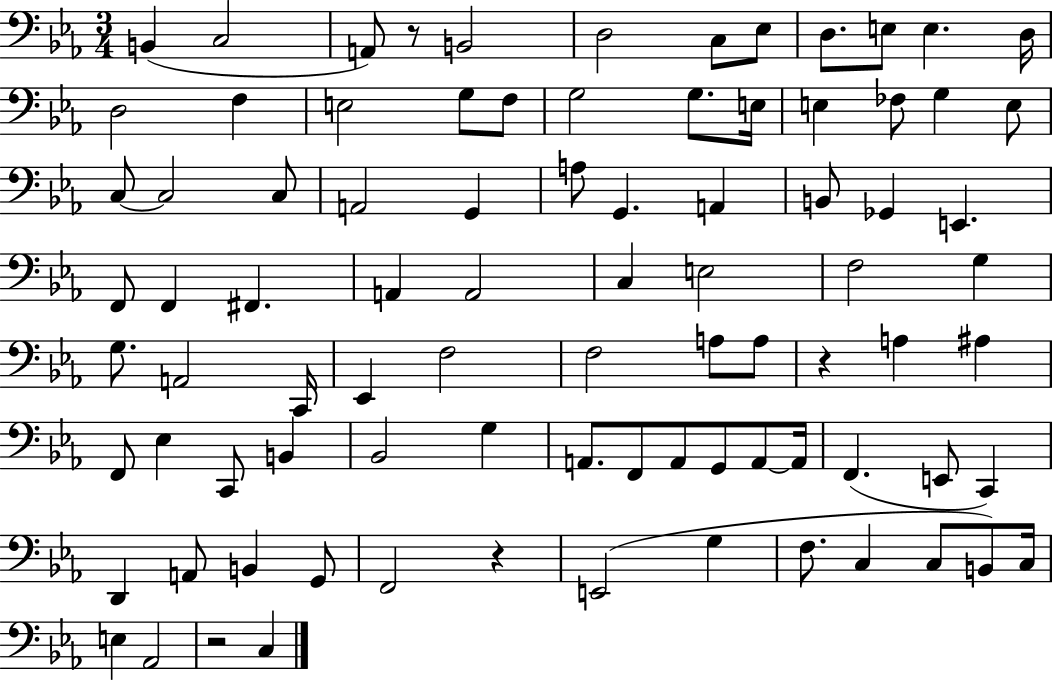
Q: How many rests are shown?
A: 4